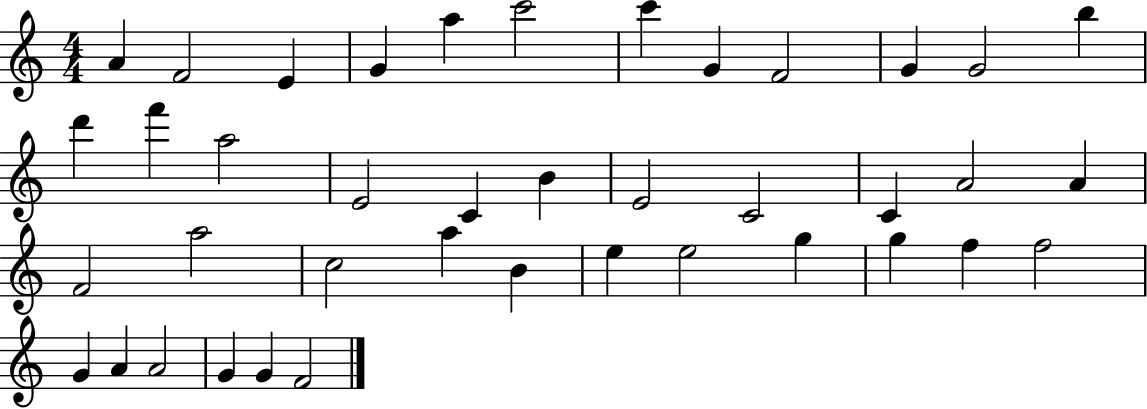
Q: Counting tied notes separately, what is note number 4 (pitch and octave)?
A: G4